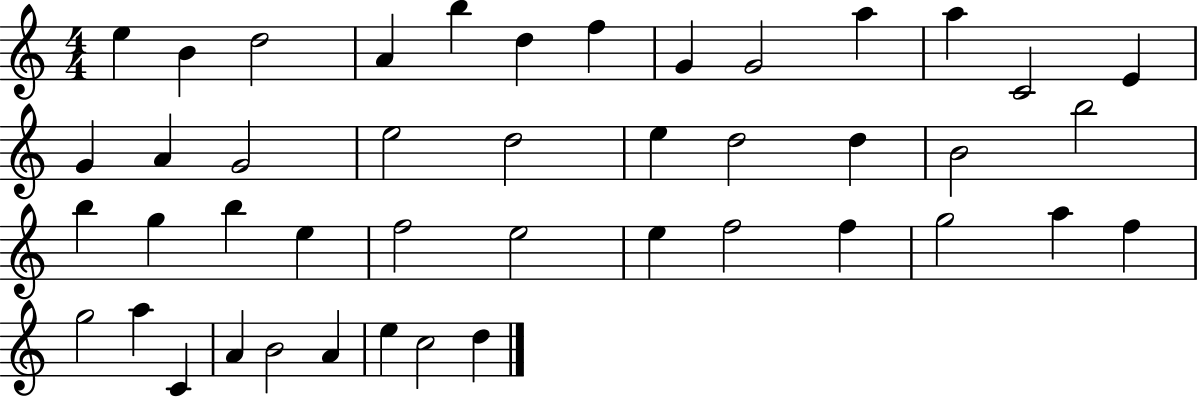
{
  \clef treble
  \numericTimeSignature
  \time 4/4
  \key c \major
  e''4 b'4 d''2 | a'4 b''4 d''4 f''4 | g'4 g'2 a''4 | a''4 c'2 e'4 | \break g'4 a'4 g'2 | e''2 d''2 | e''4 d''2 d''4 | b'2 b''2 | \break b''4 g''4 b''4 e''4 | f''2 e''2 | e''4 f''2 f''4 | g''2 a''4 f''4 | \break g''2 a''4 c'4 | a'4 b'2 a'4 | e''4 c''2 d''4 | \bar "|."
}